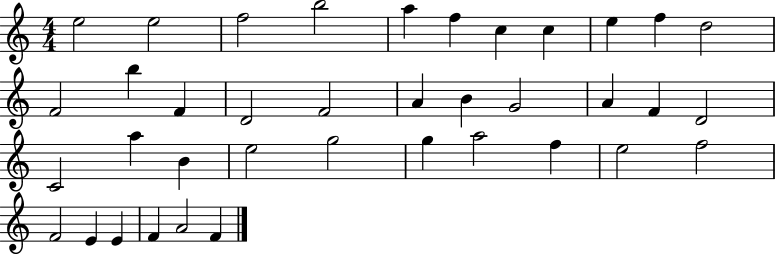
{
  \clef treble
  \numericTimeSignature
  \time 4/4
  \key c \major
  e''2 e''2 | f''2 b''2 | a''4 f''4 c''4 c''4 | e''4 f''4 d''2 | \break f'2 b''4 f'4 | d'2 f'2 | a'4 b'4 g'2 | a'4 f'4 d'2 | \break c'2 a''4 b'4 | e''2 g''2 | g''4 a''2 f''4 | e''2 f''2 | \break f'2 e'4 e'4 | f'4 a'2 f'4 | \bar "|."
}